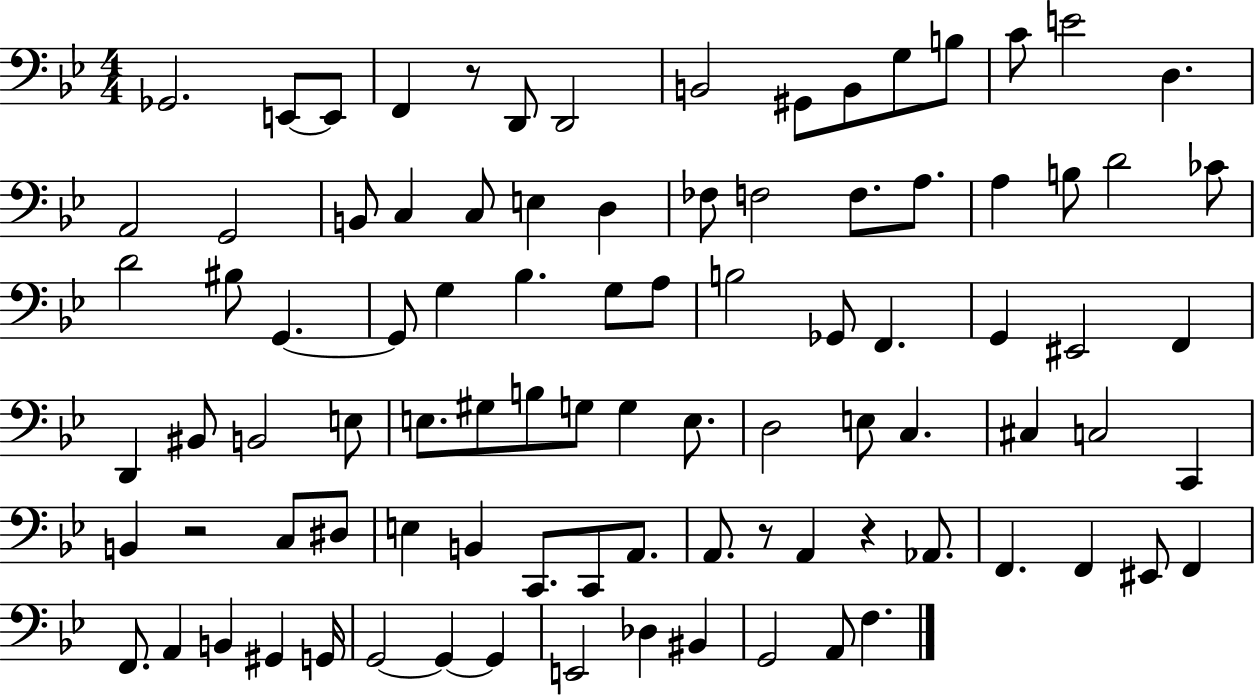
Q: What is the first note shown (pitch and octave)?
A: Gb2